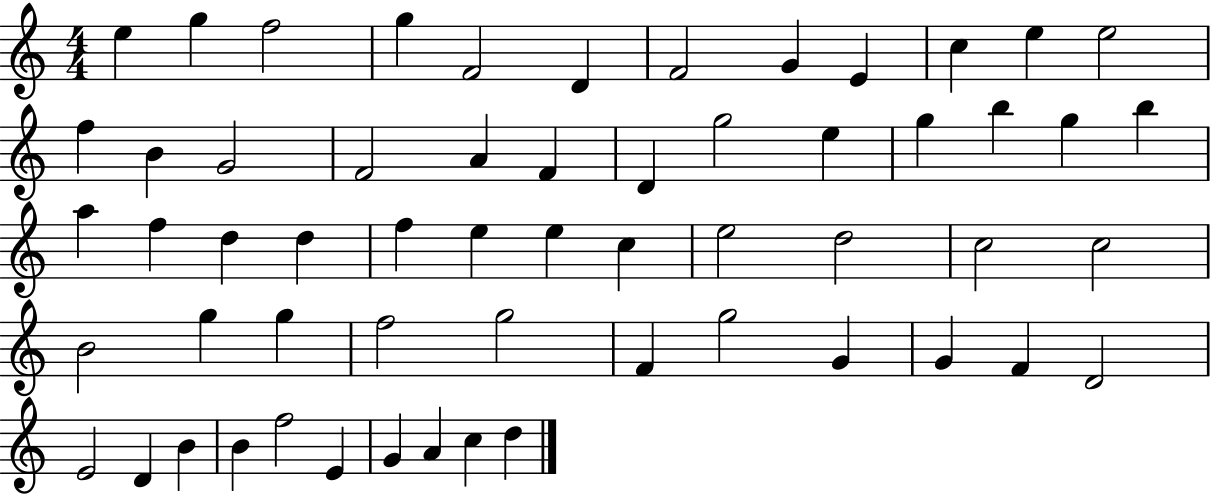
E5/q G5/q F5/h G5/q F4/h D4/q F4/h G4/q E4/q C5/q E5/q E5/h F5/q B4/q G4/h F4/h A4/q F4/q D4/q G5/h E5/q G5/q B5/q G5/q B5/q A5/q F5/q D5/q D5/q F5/q E5/q E5/q C5/q E5/h D5/h C5/h C5/h B4/h G5/q G5/q F5/h G5/h F4/q G5/h G4/q G4/q F4/q D4/h E4/h D4/q B4/q B4/q F5/h E4/q G4/q A4/q C5/q D5/q